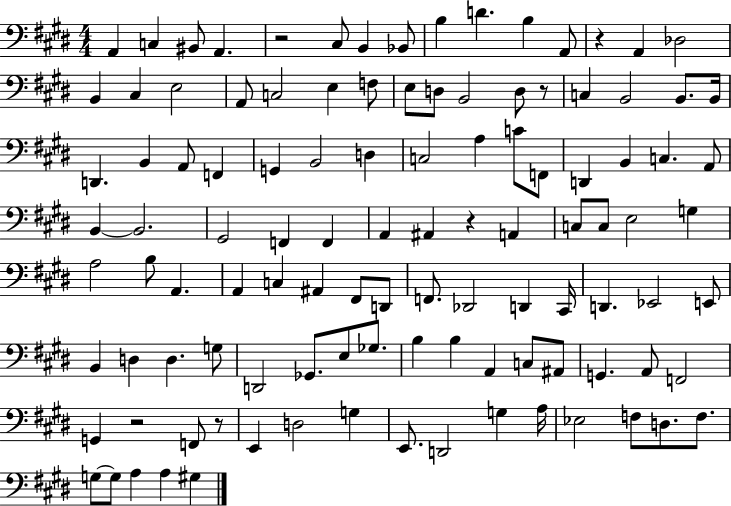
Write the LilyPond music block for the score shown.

{
  \clef bass
  \numericTimeSignature
  \time 4/4
  \key e \major
  a,4 c4 bis,8 a,4. | r2 cis8 b,4 bes,8 | b4 d'4. b4 a,8 | r4 a,4 des2 | \break b,4 cis4 e2 | a,8 c2 e4 f8 | e8 d8 b,2 d8 r8 | c4 b,2 b,8. b,16 | \break d,4. b,4 a,8 f,4 | g,4 b,2 d4 | c2 a4 c'8 f,8 | d,4 b,4 c4. a,8 | \break b,4~ b,2. | gis,2 f,4 f,4 | a,4 ais,4 r4 a,4 | c8 c8 e2 g4 | \break a2 b8 a,4. | a,4 c4 ais,4 fis,8 d,8 | f,8. des,2 d,4 cis,16 | d,4. ees,2 e,8 | \break b,4 d4 d4. g8 | d,2 ges,8. e8 ges8. | b4 b4 a,4 c8 ais,8 | g,4. a,8 f,2 | \break g,4 r2 f,8 r8 | e,4 d2 g4 | e,8. d,2 g4 a16 | ees2 f8 d8. f8. | \break g8~ g8 a4 a4 gis4 | \bar "|."
}